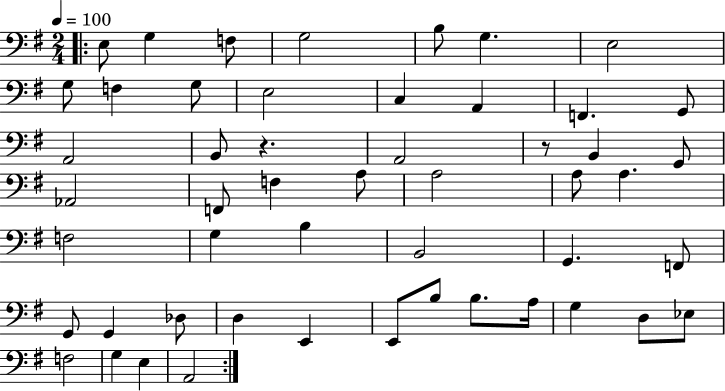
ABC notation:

X:1
T:
M:2/4
L:1/8
Q:1/4=100
K:G clef=bass
|: E, G,2 =F, | G,4 | B, G,3 | E,4 |
G, =F,2 G, | E,4 | C,2 A,,2 | =F,,3 G,, |
A,,4 | B,, z3 | A,,4 | z B,,2 G,, |
_A,,4 | =F,, =F,2 A, | A,4 | A, A,3 |
=F,4 | G,2 B,2 | B,,4 | G,,3 =F,, |
G,, G,,2 _D, | D,2 E,,2 | E,, B, B,3/2 A,/2 | G,2 D, _E, |
=F,4 | G,2 E,2 | A,,4 :|